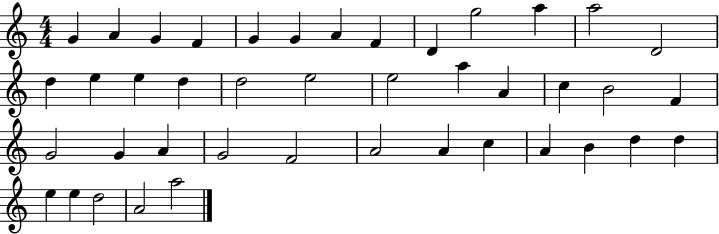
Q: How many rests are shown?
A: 0